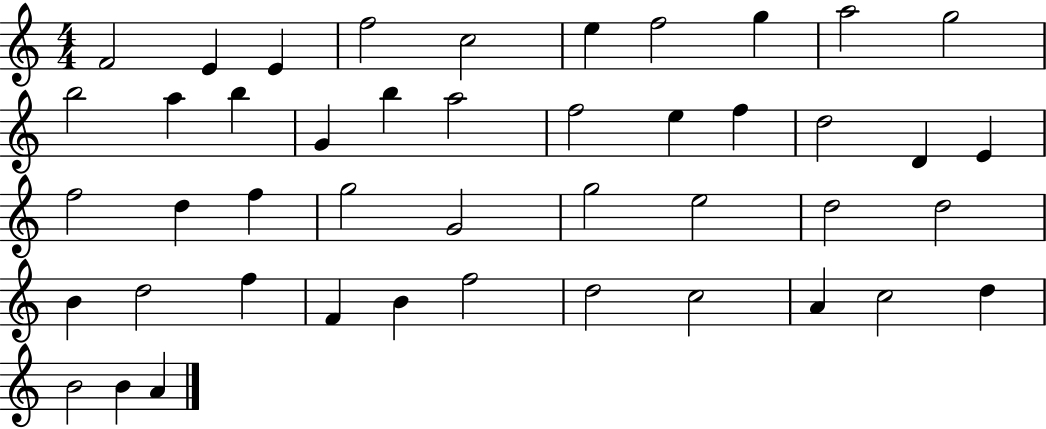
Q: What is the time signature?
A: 4/4